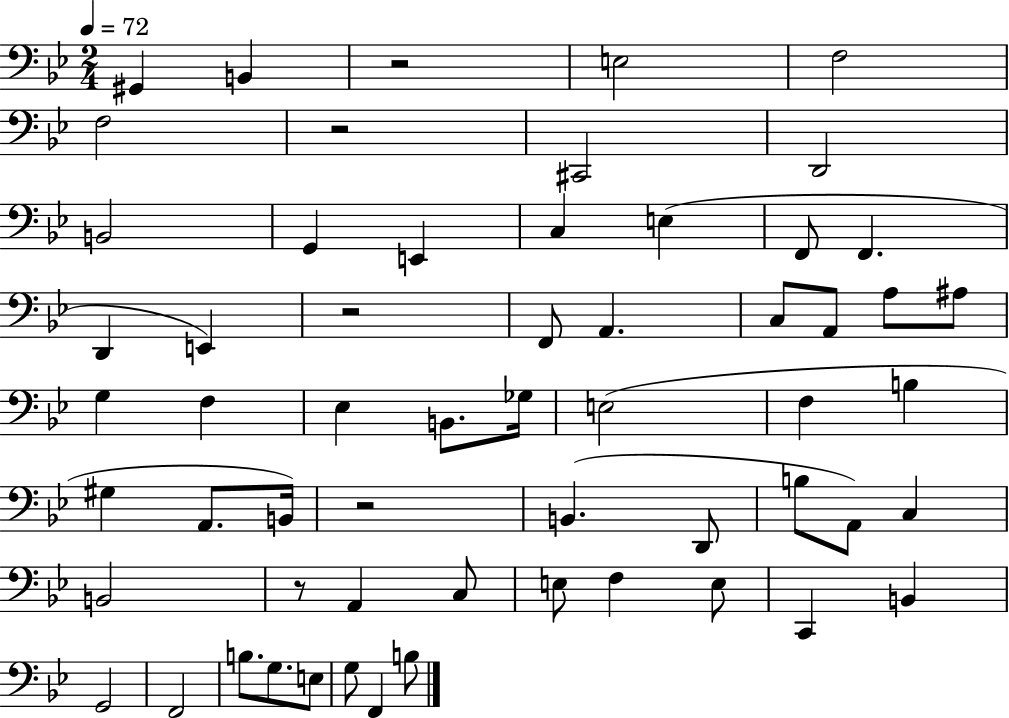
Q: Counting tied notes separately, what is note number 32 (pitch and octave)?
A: A2